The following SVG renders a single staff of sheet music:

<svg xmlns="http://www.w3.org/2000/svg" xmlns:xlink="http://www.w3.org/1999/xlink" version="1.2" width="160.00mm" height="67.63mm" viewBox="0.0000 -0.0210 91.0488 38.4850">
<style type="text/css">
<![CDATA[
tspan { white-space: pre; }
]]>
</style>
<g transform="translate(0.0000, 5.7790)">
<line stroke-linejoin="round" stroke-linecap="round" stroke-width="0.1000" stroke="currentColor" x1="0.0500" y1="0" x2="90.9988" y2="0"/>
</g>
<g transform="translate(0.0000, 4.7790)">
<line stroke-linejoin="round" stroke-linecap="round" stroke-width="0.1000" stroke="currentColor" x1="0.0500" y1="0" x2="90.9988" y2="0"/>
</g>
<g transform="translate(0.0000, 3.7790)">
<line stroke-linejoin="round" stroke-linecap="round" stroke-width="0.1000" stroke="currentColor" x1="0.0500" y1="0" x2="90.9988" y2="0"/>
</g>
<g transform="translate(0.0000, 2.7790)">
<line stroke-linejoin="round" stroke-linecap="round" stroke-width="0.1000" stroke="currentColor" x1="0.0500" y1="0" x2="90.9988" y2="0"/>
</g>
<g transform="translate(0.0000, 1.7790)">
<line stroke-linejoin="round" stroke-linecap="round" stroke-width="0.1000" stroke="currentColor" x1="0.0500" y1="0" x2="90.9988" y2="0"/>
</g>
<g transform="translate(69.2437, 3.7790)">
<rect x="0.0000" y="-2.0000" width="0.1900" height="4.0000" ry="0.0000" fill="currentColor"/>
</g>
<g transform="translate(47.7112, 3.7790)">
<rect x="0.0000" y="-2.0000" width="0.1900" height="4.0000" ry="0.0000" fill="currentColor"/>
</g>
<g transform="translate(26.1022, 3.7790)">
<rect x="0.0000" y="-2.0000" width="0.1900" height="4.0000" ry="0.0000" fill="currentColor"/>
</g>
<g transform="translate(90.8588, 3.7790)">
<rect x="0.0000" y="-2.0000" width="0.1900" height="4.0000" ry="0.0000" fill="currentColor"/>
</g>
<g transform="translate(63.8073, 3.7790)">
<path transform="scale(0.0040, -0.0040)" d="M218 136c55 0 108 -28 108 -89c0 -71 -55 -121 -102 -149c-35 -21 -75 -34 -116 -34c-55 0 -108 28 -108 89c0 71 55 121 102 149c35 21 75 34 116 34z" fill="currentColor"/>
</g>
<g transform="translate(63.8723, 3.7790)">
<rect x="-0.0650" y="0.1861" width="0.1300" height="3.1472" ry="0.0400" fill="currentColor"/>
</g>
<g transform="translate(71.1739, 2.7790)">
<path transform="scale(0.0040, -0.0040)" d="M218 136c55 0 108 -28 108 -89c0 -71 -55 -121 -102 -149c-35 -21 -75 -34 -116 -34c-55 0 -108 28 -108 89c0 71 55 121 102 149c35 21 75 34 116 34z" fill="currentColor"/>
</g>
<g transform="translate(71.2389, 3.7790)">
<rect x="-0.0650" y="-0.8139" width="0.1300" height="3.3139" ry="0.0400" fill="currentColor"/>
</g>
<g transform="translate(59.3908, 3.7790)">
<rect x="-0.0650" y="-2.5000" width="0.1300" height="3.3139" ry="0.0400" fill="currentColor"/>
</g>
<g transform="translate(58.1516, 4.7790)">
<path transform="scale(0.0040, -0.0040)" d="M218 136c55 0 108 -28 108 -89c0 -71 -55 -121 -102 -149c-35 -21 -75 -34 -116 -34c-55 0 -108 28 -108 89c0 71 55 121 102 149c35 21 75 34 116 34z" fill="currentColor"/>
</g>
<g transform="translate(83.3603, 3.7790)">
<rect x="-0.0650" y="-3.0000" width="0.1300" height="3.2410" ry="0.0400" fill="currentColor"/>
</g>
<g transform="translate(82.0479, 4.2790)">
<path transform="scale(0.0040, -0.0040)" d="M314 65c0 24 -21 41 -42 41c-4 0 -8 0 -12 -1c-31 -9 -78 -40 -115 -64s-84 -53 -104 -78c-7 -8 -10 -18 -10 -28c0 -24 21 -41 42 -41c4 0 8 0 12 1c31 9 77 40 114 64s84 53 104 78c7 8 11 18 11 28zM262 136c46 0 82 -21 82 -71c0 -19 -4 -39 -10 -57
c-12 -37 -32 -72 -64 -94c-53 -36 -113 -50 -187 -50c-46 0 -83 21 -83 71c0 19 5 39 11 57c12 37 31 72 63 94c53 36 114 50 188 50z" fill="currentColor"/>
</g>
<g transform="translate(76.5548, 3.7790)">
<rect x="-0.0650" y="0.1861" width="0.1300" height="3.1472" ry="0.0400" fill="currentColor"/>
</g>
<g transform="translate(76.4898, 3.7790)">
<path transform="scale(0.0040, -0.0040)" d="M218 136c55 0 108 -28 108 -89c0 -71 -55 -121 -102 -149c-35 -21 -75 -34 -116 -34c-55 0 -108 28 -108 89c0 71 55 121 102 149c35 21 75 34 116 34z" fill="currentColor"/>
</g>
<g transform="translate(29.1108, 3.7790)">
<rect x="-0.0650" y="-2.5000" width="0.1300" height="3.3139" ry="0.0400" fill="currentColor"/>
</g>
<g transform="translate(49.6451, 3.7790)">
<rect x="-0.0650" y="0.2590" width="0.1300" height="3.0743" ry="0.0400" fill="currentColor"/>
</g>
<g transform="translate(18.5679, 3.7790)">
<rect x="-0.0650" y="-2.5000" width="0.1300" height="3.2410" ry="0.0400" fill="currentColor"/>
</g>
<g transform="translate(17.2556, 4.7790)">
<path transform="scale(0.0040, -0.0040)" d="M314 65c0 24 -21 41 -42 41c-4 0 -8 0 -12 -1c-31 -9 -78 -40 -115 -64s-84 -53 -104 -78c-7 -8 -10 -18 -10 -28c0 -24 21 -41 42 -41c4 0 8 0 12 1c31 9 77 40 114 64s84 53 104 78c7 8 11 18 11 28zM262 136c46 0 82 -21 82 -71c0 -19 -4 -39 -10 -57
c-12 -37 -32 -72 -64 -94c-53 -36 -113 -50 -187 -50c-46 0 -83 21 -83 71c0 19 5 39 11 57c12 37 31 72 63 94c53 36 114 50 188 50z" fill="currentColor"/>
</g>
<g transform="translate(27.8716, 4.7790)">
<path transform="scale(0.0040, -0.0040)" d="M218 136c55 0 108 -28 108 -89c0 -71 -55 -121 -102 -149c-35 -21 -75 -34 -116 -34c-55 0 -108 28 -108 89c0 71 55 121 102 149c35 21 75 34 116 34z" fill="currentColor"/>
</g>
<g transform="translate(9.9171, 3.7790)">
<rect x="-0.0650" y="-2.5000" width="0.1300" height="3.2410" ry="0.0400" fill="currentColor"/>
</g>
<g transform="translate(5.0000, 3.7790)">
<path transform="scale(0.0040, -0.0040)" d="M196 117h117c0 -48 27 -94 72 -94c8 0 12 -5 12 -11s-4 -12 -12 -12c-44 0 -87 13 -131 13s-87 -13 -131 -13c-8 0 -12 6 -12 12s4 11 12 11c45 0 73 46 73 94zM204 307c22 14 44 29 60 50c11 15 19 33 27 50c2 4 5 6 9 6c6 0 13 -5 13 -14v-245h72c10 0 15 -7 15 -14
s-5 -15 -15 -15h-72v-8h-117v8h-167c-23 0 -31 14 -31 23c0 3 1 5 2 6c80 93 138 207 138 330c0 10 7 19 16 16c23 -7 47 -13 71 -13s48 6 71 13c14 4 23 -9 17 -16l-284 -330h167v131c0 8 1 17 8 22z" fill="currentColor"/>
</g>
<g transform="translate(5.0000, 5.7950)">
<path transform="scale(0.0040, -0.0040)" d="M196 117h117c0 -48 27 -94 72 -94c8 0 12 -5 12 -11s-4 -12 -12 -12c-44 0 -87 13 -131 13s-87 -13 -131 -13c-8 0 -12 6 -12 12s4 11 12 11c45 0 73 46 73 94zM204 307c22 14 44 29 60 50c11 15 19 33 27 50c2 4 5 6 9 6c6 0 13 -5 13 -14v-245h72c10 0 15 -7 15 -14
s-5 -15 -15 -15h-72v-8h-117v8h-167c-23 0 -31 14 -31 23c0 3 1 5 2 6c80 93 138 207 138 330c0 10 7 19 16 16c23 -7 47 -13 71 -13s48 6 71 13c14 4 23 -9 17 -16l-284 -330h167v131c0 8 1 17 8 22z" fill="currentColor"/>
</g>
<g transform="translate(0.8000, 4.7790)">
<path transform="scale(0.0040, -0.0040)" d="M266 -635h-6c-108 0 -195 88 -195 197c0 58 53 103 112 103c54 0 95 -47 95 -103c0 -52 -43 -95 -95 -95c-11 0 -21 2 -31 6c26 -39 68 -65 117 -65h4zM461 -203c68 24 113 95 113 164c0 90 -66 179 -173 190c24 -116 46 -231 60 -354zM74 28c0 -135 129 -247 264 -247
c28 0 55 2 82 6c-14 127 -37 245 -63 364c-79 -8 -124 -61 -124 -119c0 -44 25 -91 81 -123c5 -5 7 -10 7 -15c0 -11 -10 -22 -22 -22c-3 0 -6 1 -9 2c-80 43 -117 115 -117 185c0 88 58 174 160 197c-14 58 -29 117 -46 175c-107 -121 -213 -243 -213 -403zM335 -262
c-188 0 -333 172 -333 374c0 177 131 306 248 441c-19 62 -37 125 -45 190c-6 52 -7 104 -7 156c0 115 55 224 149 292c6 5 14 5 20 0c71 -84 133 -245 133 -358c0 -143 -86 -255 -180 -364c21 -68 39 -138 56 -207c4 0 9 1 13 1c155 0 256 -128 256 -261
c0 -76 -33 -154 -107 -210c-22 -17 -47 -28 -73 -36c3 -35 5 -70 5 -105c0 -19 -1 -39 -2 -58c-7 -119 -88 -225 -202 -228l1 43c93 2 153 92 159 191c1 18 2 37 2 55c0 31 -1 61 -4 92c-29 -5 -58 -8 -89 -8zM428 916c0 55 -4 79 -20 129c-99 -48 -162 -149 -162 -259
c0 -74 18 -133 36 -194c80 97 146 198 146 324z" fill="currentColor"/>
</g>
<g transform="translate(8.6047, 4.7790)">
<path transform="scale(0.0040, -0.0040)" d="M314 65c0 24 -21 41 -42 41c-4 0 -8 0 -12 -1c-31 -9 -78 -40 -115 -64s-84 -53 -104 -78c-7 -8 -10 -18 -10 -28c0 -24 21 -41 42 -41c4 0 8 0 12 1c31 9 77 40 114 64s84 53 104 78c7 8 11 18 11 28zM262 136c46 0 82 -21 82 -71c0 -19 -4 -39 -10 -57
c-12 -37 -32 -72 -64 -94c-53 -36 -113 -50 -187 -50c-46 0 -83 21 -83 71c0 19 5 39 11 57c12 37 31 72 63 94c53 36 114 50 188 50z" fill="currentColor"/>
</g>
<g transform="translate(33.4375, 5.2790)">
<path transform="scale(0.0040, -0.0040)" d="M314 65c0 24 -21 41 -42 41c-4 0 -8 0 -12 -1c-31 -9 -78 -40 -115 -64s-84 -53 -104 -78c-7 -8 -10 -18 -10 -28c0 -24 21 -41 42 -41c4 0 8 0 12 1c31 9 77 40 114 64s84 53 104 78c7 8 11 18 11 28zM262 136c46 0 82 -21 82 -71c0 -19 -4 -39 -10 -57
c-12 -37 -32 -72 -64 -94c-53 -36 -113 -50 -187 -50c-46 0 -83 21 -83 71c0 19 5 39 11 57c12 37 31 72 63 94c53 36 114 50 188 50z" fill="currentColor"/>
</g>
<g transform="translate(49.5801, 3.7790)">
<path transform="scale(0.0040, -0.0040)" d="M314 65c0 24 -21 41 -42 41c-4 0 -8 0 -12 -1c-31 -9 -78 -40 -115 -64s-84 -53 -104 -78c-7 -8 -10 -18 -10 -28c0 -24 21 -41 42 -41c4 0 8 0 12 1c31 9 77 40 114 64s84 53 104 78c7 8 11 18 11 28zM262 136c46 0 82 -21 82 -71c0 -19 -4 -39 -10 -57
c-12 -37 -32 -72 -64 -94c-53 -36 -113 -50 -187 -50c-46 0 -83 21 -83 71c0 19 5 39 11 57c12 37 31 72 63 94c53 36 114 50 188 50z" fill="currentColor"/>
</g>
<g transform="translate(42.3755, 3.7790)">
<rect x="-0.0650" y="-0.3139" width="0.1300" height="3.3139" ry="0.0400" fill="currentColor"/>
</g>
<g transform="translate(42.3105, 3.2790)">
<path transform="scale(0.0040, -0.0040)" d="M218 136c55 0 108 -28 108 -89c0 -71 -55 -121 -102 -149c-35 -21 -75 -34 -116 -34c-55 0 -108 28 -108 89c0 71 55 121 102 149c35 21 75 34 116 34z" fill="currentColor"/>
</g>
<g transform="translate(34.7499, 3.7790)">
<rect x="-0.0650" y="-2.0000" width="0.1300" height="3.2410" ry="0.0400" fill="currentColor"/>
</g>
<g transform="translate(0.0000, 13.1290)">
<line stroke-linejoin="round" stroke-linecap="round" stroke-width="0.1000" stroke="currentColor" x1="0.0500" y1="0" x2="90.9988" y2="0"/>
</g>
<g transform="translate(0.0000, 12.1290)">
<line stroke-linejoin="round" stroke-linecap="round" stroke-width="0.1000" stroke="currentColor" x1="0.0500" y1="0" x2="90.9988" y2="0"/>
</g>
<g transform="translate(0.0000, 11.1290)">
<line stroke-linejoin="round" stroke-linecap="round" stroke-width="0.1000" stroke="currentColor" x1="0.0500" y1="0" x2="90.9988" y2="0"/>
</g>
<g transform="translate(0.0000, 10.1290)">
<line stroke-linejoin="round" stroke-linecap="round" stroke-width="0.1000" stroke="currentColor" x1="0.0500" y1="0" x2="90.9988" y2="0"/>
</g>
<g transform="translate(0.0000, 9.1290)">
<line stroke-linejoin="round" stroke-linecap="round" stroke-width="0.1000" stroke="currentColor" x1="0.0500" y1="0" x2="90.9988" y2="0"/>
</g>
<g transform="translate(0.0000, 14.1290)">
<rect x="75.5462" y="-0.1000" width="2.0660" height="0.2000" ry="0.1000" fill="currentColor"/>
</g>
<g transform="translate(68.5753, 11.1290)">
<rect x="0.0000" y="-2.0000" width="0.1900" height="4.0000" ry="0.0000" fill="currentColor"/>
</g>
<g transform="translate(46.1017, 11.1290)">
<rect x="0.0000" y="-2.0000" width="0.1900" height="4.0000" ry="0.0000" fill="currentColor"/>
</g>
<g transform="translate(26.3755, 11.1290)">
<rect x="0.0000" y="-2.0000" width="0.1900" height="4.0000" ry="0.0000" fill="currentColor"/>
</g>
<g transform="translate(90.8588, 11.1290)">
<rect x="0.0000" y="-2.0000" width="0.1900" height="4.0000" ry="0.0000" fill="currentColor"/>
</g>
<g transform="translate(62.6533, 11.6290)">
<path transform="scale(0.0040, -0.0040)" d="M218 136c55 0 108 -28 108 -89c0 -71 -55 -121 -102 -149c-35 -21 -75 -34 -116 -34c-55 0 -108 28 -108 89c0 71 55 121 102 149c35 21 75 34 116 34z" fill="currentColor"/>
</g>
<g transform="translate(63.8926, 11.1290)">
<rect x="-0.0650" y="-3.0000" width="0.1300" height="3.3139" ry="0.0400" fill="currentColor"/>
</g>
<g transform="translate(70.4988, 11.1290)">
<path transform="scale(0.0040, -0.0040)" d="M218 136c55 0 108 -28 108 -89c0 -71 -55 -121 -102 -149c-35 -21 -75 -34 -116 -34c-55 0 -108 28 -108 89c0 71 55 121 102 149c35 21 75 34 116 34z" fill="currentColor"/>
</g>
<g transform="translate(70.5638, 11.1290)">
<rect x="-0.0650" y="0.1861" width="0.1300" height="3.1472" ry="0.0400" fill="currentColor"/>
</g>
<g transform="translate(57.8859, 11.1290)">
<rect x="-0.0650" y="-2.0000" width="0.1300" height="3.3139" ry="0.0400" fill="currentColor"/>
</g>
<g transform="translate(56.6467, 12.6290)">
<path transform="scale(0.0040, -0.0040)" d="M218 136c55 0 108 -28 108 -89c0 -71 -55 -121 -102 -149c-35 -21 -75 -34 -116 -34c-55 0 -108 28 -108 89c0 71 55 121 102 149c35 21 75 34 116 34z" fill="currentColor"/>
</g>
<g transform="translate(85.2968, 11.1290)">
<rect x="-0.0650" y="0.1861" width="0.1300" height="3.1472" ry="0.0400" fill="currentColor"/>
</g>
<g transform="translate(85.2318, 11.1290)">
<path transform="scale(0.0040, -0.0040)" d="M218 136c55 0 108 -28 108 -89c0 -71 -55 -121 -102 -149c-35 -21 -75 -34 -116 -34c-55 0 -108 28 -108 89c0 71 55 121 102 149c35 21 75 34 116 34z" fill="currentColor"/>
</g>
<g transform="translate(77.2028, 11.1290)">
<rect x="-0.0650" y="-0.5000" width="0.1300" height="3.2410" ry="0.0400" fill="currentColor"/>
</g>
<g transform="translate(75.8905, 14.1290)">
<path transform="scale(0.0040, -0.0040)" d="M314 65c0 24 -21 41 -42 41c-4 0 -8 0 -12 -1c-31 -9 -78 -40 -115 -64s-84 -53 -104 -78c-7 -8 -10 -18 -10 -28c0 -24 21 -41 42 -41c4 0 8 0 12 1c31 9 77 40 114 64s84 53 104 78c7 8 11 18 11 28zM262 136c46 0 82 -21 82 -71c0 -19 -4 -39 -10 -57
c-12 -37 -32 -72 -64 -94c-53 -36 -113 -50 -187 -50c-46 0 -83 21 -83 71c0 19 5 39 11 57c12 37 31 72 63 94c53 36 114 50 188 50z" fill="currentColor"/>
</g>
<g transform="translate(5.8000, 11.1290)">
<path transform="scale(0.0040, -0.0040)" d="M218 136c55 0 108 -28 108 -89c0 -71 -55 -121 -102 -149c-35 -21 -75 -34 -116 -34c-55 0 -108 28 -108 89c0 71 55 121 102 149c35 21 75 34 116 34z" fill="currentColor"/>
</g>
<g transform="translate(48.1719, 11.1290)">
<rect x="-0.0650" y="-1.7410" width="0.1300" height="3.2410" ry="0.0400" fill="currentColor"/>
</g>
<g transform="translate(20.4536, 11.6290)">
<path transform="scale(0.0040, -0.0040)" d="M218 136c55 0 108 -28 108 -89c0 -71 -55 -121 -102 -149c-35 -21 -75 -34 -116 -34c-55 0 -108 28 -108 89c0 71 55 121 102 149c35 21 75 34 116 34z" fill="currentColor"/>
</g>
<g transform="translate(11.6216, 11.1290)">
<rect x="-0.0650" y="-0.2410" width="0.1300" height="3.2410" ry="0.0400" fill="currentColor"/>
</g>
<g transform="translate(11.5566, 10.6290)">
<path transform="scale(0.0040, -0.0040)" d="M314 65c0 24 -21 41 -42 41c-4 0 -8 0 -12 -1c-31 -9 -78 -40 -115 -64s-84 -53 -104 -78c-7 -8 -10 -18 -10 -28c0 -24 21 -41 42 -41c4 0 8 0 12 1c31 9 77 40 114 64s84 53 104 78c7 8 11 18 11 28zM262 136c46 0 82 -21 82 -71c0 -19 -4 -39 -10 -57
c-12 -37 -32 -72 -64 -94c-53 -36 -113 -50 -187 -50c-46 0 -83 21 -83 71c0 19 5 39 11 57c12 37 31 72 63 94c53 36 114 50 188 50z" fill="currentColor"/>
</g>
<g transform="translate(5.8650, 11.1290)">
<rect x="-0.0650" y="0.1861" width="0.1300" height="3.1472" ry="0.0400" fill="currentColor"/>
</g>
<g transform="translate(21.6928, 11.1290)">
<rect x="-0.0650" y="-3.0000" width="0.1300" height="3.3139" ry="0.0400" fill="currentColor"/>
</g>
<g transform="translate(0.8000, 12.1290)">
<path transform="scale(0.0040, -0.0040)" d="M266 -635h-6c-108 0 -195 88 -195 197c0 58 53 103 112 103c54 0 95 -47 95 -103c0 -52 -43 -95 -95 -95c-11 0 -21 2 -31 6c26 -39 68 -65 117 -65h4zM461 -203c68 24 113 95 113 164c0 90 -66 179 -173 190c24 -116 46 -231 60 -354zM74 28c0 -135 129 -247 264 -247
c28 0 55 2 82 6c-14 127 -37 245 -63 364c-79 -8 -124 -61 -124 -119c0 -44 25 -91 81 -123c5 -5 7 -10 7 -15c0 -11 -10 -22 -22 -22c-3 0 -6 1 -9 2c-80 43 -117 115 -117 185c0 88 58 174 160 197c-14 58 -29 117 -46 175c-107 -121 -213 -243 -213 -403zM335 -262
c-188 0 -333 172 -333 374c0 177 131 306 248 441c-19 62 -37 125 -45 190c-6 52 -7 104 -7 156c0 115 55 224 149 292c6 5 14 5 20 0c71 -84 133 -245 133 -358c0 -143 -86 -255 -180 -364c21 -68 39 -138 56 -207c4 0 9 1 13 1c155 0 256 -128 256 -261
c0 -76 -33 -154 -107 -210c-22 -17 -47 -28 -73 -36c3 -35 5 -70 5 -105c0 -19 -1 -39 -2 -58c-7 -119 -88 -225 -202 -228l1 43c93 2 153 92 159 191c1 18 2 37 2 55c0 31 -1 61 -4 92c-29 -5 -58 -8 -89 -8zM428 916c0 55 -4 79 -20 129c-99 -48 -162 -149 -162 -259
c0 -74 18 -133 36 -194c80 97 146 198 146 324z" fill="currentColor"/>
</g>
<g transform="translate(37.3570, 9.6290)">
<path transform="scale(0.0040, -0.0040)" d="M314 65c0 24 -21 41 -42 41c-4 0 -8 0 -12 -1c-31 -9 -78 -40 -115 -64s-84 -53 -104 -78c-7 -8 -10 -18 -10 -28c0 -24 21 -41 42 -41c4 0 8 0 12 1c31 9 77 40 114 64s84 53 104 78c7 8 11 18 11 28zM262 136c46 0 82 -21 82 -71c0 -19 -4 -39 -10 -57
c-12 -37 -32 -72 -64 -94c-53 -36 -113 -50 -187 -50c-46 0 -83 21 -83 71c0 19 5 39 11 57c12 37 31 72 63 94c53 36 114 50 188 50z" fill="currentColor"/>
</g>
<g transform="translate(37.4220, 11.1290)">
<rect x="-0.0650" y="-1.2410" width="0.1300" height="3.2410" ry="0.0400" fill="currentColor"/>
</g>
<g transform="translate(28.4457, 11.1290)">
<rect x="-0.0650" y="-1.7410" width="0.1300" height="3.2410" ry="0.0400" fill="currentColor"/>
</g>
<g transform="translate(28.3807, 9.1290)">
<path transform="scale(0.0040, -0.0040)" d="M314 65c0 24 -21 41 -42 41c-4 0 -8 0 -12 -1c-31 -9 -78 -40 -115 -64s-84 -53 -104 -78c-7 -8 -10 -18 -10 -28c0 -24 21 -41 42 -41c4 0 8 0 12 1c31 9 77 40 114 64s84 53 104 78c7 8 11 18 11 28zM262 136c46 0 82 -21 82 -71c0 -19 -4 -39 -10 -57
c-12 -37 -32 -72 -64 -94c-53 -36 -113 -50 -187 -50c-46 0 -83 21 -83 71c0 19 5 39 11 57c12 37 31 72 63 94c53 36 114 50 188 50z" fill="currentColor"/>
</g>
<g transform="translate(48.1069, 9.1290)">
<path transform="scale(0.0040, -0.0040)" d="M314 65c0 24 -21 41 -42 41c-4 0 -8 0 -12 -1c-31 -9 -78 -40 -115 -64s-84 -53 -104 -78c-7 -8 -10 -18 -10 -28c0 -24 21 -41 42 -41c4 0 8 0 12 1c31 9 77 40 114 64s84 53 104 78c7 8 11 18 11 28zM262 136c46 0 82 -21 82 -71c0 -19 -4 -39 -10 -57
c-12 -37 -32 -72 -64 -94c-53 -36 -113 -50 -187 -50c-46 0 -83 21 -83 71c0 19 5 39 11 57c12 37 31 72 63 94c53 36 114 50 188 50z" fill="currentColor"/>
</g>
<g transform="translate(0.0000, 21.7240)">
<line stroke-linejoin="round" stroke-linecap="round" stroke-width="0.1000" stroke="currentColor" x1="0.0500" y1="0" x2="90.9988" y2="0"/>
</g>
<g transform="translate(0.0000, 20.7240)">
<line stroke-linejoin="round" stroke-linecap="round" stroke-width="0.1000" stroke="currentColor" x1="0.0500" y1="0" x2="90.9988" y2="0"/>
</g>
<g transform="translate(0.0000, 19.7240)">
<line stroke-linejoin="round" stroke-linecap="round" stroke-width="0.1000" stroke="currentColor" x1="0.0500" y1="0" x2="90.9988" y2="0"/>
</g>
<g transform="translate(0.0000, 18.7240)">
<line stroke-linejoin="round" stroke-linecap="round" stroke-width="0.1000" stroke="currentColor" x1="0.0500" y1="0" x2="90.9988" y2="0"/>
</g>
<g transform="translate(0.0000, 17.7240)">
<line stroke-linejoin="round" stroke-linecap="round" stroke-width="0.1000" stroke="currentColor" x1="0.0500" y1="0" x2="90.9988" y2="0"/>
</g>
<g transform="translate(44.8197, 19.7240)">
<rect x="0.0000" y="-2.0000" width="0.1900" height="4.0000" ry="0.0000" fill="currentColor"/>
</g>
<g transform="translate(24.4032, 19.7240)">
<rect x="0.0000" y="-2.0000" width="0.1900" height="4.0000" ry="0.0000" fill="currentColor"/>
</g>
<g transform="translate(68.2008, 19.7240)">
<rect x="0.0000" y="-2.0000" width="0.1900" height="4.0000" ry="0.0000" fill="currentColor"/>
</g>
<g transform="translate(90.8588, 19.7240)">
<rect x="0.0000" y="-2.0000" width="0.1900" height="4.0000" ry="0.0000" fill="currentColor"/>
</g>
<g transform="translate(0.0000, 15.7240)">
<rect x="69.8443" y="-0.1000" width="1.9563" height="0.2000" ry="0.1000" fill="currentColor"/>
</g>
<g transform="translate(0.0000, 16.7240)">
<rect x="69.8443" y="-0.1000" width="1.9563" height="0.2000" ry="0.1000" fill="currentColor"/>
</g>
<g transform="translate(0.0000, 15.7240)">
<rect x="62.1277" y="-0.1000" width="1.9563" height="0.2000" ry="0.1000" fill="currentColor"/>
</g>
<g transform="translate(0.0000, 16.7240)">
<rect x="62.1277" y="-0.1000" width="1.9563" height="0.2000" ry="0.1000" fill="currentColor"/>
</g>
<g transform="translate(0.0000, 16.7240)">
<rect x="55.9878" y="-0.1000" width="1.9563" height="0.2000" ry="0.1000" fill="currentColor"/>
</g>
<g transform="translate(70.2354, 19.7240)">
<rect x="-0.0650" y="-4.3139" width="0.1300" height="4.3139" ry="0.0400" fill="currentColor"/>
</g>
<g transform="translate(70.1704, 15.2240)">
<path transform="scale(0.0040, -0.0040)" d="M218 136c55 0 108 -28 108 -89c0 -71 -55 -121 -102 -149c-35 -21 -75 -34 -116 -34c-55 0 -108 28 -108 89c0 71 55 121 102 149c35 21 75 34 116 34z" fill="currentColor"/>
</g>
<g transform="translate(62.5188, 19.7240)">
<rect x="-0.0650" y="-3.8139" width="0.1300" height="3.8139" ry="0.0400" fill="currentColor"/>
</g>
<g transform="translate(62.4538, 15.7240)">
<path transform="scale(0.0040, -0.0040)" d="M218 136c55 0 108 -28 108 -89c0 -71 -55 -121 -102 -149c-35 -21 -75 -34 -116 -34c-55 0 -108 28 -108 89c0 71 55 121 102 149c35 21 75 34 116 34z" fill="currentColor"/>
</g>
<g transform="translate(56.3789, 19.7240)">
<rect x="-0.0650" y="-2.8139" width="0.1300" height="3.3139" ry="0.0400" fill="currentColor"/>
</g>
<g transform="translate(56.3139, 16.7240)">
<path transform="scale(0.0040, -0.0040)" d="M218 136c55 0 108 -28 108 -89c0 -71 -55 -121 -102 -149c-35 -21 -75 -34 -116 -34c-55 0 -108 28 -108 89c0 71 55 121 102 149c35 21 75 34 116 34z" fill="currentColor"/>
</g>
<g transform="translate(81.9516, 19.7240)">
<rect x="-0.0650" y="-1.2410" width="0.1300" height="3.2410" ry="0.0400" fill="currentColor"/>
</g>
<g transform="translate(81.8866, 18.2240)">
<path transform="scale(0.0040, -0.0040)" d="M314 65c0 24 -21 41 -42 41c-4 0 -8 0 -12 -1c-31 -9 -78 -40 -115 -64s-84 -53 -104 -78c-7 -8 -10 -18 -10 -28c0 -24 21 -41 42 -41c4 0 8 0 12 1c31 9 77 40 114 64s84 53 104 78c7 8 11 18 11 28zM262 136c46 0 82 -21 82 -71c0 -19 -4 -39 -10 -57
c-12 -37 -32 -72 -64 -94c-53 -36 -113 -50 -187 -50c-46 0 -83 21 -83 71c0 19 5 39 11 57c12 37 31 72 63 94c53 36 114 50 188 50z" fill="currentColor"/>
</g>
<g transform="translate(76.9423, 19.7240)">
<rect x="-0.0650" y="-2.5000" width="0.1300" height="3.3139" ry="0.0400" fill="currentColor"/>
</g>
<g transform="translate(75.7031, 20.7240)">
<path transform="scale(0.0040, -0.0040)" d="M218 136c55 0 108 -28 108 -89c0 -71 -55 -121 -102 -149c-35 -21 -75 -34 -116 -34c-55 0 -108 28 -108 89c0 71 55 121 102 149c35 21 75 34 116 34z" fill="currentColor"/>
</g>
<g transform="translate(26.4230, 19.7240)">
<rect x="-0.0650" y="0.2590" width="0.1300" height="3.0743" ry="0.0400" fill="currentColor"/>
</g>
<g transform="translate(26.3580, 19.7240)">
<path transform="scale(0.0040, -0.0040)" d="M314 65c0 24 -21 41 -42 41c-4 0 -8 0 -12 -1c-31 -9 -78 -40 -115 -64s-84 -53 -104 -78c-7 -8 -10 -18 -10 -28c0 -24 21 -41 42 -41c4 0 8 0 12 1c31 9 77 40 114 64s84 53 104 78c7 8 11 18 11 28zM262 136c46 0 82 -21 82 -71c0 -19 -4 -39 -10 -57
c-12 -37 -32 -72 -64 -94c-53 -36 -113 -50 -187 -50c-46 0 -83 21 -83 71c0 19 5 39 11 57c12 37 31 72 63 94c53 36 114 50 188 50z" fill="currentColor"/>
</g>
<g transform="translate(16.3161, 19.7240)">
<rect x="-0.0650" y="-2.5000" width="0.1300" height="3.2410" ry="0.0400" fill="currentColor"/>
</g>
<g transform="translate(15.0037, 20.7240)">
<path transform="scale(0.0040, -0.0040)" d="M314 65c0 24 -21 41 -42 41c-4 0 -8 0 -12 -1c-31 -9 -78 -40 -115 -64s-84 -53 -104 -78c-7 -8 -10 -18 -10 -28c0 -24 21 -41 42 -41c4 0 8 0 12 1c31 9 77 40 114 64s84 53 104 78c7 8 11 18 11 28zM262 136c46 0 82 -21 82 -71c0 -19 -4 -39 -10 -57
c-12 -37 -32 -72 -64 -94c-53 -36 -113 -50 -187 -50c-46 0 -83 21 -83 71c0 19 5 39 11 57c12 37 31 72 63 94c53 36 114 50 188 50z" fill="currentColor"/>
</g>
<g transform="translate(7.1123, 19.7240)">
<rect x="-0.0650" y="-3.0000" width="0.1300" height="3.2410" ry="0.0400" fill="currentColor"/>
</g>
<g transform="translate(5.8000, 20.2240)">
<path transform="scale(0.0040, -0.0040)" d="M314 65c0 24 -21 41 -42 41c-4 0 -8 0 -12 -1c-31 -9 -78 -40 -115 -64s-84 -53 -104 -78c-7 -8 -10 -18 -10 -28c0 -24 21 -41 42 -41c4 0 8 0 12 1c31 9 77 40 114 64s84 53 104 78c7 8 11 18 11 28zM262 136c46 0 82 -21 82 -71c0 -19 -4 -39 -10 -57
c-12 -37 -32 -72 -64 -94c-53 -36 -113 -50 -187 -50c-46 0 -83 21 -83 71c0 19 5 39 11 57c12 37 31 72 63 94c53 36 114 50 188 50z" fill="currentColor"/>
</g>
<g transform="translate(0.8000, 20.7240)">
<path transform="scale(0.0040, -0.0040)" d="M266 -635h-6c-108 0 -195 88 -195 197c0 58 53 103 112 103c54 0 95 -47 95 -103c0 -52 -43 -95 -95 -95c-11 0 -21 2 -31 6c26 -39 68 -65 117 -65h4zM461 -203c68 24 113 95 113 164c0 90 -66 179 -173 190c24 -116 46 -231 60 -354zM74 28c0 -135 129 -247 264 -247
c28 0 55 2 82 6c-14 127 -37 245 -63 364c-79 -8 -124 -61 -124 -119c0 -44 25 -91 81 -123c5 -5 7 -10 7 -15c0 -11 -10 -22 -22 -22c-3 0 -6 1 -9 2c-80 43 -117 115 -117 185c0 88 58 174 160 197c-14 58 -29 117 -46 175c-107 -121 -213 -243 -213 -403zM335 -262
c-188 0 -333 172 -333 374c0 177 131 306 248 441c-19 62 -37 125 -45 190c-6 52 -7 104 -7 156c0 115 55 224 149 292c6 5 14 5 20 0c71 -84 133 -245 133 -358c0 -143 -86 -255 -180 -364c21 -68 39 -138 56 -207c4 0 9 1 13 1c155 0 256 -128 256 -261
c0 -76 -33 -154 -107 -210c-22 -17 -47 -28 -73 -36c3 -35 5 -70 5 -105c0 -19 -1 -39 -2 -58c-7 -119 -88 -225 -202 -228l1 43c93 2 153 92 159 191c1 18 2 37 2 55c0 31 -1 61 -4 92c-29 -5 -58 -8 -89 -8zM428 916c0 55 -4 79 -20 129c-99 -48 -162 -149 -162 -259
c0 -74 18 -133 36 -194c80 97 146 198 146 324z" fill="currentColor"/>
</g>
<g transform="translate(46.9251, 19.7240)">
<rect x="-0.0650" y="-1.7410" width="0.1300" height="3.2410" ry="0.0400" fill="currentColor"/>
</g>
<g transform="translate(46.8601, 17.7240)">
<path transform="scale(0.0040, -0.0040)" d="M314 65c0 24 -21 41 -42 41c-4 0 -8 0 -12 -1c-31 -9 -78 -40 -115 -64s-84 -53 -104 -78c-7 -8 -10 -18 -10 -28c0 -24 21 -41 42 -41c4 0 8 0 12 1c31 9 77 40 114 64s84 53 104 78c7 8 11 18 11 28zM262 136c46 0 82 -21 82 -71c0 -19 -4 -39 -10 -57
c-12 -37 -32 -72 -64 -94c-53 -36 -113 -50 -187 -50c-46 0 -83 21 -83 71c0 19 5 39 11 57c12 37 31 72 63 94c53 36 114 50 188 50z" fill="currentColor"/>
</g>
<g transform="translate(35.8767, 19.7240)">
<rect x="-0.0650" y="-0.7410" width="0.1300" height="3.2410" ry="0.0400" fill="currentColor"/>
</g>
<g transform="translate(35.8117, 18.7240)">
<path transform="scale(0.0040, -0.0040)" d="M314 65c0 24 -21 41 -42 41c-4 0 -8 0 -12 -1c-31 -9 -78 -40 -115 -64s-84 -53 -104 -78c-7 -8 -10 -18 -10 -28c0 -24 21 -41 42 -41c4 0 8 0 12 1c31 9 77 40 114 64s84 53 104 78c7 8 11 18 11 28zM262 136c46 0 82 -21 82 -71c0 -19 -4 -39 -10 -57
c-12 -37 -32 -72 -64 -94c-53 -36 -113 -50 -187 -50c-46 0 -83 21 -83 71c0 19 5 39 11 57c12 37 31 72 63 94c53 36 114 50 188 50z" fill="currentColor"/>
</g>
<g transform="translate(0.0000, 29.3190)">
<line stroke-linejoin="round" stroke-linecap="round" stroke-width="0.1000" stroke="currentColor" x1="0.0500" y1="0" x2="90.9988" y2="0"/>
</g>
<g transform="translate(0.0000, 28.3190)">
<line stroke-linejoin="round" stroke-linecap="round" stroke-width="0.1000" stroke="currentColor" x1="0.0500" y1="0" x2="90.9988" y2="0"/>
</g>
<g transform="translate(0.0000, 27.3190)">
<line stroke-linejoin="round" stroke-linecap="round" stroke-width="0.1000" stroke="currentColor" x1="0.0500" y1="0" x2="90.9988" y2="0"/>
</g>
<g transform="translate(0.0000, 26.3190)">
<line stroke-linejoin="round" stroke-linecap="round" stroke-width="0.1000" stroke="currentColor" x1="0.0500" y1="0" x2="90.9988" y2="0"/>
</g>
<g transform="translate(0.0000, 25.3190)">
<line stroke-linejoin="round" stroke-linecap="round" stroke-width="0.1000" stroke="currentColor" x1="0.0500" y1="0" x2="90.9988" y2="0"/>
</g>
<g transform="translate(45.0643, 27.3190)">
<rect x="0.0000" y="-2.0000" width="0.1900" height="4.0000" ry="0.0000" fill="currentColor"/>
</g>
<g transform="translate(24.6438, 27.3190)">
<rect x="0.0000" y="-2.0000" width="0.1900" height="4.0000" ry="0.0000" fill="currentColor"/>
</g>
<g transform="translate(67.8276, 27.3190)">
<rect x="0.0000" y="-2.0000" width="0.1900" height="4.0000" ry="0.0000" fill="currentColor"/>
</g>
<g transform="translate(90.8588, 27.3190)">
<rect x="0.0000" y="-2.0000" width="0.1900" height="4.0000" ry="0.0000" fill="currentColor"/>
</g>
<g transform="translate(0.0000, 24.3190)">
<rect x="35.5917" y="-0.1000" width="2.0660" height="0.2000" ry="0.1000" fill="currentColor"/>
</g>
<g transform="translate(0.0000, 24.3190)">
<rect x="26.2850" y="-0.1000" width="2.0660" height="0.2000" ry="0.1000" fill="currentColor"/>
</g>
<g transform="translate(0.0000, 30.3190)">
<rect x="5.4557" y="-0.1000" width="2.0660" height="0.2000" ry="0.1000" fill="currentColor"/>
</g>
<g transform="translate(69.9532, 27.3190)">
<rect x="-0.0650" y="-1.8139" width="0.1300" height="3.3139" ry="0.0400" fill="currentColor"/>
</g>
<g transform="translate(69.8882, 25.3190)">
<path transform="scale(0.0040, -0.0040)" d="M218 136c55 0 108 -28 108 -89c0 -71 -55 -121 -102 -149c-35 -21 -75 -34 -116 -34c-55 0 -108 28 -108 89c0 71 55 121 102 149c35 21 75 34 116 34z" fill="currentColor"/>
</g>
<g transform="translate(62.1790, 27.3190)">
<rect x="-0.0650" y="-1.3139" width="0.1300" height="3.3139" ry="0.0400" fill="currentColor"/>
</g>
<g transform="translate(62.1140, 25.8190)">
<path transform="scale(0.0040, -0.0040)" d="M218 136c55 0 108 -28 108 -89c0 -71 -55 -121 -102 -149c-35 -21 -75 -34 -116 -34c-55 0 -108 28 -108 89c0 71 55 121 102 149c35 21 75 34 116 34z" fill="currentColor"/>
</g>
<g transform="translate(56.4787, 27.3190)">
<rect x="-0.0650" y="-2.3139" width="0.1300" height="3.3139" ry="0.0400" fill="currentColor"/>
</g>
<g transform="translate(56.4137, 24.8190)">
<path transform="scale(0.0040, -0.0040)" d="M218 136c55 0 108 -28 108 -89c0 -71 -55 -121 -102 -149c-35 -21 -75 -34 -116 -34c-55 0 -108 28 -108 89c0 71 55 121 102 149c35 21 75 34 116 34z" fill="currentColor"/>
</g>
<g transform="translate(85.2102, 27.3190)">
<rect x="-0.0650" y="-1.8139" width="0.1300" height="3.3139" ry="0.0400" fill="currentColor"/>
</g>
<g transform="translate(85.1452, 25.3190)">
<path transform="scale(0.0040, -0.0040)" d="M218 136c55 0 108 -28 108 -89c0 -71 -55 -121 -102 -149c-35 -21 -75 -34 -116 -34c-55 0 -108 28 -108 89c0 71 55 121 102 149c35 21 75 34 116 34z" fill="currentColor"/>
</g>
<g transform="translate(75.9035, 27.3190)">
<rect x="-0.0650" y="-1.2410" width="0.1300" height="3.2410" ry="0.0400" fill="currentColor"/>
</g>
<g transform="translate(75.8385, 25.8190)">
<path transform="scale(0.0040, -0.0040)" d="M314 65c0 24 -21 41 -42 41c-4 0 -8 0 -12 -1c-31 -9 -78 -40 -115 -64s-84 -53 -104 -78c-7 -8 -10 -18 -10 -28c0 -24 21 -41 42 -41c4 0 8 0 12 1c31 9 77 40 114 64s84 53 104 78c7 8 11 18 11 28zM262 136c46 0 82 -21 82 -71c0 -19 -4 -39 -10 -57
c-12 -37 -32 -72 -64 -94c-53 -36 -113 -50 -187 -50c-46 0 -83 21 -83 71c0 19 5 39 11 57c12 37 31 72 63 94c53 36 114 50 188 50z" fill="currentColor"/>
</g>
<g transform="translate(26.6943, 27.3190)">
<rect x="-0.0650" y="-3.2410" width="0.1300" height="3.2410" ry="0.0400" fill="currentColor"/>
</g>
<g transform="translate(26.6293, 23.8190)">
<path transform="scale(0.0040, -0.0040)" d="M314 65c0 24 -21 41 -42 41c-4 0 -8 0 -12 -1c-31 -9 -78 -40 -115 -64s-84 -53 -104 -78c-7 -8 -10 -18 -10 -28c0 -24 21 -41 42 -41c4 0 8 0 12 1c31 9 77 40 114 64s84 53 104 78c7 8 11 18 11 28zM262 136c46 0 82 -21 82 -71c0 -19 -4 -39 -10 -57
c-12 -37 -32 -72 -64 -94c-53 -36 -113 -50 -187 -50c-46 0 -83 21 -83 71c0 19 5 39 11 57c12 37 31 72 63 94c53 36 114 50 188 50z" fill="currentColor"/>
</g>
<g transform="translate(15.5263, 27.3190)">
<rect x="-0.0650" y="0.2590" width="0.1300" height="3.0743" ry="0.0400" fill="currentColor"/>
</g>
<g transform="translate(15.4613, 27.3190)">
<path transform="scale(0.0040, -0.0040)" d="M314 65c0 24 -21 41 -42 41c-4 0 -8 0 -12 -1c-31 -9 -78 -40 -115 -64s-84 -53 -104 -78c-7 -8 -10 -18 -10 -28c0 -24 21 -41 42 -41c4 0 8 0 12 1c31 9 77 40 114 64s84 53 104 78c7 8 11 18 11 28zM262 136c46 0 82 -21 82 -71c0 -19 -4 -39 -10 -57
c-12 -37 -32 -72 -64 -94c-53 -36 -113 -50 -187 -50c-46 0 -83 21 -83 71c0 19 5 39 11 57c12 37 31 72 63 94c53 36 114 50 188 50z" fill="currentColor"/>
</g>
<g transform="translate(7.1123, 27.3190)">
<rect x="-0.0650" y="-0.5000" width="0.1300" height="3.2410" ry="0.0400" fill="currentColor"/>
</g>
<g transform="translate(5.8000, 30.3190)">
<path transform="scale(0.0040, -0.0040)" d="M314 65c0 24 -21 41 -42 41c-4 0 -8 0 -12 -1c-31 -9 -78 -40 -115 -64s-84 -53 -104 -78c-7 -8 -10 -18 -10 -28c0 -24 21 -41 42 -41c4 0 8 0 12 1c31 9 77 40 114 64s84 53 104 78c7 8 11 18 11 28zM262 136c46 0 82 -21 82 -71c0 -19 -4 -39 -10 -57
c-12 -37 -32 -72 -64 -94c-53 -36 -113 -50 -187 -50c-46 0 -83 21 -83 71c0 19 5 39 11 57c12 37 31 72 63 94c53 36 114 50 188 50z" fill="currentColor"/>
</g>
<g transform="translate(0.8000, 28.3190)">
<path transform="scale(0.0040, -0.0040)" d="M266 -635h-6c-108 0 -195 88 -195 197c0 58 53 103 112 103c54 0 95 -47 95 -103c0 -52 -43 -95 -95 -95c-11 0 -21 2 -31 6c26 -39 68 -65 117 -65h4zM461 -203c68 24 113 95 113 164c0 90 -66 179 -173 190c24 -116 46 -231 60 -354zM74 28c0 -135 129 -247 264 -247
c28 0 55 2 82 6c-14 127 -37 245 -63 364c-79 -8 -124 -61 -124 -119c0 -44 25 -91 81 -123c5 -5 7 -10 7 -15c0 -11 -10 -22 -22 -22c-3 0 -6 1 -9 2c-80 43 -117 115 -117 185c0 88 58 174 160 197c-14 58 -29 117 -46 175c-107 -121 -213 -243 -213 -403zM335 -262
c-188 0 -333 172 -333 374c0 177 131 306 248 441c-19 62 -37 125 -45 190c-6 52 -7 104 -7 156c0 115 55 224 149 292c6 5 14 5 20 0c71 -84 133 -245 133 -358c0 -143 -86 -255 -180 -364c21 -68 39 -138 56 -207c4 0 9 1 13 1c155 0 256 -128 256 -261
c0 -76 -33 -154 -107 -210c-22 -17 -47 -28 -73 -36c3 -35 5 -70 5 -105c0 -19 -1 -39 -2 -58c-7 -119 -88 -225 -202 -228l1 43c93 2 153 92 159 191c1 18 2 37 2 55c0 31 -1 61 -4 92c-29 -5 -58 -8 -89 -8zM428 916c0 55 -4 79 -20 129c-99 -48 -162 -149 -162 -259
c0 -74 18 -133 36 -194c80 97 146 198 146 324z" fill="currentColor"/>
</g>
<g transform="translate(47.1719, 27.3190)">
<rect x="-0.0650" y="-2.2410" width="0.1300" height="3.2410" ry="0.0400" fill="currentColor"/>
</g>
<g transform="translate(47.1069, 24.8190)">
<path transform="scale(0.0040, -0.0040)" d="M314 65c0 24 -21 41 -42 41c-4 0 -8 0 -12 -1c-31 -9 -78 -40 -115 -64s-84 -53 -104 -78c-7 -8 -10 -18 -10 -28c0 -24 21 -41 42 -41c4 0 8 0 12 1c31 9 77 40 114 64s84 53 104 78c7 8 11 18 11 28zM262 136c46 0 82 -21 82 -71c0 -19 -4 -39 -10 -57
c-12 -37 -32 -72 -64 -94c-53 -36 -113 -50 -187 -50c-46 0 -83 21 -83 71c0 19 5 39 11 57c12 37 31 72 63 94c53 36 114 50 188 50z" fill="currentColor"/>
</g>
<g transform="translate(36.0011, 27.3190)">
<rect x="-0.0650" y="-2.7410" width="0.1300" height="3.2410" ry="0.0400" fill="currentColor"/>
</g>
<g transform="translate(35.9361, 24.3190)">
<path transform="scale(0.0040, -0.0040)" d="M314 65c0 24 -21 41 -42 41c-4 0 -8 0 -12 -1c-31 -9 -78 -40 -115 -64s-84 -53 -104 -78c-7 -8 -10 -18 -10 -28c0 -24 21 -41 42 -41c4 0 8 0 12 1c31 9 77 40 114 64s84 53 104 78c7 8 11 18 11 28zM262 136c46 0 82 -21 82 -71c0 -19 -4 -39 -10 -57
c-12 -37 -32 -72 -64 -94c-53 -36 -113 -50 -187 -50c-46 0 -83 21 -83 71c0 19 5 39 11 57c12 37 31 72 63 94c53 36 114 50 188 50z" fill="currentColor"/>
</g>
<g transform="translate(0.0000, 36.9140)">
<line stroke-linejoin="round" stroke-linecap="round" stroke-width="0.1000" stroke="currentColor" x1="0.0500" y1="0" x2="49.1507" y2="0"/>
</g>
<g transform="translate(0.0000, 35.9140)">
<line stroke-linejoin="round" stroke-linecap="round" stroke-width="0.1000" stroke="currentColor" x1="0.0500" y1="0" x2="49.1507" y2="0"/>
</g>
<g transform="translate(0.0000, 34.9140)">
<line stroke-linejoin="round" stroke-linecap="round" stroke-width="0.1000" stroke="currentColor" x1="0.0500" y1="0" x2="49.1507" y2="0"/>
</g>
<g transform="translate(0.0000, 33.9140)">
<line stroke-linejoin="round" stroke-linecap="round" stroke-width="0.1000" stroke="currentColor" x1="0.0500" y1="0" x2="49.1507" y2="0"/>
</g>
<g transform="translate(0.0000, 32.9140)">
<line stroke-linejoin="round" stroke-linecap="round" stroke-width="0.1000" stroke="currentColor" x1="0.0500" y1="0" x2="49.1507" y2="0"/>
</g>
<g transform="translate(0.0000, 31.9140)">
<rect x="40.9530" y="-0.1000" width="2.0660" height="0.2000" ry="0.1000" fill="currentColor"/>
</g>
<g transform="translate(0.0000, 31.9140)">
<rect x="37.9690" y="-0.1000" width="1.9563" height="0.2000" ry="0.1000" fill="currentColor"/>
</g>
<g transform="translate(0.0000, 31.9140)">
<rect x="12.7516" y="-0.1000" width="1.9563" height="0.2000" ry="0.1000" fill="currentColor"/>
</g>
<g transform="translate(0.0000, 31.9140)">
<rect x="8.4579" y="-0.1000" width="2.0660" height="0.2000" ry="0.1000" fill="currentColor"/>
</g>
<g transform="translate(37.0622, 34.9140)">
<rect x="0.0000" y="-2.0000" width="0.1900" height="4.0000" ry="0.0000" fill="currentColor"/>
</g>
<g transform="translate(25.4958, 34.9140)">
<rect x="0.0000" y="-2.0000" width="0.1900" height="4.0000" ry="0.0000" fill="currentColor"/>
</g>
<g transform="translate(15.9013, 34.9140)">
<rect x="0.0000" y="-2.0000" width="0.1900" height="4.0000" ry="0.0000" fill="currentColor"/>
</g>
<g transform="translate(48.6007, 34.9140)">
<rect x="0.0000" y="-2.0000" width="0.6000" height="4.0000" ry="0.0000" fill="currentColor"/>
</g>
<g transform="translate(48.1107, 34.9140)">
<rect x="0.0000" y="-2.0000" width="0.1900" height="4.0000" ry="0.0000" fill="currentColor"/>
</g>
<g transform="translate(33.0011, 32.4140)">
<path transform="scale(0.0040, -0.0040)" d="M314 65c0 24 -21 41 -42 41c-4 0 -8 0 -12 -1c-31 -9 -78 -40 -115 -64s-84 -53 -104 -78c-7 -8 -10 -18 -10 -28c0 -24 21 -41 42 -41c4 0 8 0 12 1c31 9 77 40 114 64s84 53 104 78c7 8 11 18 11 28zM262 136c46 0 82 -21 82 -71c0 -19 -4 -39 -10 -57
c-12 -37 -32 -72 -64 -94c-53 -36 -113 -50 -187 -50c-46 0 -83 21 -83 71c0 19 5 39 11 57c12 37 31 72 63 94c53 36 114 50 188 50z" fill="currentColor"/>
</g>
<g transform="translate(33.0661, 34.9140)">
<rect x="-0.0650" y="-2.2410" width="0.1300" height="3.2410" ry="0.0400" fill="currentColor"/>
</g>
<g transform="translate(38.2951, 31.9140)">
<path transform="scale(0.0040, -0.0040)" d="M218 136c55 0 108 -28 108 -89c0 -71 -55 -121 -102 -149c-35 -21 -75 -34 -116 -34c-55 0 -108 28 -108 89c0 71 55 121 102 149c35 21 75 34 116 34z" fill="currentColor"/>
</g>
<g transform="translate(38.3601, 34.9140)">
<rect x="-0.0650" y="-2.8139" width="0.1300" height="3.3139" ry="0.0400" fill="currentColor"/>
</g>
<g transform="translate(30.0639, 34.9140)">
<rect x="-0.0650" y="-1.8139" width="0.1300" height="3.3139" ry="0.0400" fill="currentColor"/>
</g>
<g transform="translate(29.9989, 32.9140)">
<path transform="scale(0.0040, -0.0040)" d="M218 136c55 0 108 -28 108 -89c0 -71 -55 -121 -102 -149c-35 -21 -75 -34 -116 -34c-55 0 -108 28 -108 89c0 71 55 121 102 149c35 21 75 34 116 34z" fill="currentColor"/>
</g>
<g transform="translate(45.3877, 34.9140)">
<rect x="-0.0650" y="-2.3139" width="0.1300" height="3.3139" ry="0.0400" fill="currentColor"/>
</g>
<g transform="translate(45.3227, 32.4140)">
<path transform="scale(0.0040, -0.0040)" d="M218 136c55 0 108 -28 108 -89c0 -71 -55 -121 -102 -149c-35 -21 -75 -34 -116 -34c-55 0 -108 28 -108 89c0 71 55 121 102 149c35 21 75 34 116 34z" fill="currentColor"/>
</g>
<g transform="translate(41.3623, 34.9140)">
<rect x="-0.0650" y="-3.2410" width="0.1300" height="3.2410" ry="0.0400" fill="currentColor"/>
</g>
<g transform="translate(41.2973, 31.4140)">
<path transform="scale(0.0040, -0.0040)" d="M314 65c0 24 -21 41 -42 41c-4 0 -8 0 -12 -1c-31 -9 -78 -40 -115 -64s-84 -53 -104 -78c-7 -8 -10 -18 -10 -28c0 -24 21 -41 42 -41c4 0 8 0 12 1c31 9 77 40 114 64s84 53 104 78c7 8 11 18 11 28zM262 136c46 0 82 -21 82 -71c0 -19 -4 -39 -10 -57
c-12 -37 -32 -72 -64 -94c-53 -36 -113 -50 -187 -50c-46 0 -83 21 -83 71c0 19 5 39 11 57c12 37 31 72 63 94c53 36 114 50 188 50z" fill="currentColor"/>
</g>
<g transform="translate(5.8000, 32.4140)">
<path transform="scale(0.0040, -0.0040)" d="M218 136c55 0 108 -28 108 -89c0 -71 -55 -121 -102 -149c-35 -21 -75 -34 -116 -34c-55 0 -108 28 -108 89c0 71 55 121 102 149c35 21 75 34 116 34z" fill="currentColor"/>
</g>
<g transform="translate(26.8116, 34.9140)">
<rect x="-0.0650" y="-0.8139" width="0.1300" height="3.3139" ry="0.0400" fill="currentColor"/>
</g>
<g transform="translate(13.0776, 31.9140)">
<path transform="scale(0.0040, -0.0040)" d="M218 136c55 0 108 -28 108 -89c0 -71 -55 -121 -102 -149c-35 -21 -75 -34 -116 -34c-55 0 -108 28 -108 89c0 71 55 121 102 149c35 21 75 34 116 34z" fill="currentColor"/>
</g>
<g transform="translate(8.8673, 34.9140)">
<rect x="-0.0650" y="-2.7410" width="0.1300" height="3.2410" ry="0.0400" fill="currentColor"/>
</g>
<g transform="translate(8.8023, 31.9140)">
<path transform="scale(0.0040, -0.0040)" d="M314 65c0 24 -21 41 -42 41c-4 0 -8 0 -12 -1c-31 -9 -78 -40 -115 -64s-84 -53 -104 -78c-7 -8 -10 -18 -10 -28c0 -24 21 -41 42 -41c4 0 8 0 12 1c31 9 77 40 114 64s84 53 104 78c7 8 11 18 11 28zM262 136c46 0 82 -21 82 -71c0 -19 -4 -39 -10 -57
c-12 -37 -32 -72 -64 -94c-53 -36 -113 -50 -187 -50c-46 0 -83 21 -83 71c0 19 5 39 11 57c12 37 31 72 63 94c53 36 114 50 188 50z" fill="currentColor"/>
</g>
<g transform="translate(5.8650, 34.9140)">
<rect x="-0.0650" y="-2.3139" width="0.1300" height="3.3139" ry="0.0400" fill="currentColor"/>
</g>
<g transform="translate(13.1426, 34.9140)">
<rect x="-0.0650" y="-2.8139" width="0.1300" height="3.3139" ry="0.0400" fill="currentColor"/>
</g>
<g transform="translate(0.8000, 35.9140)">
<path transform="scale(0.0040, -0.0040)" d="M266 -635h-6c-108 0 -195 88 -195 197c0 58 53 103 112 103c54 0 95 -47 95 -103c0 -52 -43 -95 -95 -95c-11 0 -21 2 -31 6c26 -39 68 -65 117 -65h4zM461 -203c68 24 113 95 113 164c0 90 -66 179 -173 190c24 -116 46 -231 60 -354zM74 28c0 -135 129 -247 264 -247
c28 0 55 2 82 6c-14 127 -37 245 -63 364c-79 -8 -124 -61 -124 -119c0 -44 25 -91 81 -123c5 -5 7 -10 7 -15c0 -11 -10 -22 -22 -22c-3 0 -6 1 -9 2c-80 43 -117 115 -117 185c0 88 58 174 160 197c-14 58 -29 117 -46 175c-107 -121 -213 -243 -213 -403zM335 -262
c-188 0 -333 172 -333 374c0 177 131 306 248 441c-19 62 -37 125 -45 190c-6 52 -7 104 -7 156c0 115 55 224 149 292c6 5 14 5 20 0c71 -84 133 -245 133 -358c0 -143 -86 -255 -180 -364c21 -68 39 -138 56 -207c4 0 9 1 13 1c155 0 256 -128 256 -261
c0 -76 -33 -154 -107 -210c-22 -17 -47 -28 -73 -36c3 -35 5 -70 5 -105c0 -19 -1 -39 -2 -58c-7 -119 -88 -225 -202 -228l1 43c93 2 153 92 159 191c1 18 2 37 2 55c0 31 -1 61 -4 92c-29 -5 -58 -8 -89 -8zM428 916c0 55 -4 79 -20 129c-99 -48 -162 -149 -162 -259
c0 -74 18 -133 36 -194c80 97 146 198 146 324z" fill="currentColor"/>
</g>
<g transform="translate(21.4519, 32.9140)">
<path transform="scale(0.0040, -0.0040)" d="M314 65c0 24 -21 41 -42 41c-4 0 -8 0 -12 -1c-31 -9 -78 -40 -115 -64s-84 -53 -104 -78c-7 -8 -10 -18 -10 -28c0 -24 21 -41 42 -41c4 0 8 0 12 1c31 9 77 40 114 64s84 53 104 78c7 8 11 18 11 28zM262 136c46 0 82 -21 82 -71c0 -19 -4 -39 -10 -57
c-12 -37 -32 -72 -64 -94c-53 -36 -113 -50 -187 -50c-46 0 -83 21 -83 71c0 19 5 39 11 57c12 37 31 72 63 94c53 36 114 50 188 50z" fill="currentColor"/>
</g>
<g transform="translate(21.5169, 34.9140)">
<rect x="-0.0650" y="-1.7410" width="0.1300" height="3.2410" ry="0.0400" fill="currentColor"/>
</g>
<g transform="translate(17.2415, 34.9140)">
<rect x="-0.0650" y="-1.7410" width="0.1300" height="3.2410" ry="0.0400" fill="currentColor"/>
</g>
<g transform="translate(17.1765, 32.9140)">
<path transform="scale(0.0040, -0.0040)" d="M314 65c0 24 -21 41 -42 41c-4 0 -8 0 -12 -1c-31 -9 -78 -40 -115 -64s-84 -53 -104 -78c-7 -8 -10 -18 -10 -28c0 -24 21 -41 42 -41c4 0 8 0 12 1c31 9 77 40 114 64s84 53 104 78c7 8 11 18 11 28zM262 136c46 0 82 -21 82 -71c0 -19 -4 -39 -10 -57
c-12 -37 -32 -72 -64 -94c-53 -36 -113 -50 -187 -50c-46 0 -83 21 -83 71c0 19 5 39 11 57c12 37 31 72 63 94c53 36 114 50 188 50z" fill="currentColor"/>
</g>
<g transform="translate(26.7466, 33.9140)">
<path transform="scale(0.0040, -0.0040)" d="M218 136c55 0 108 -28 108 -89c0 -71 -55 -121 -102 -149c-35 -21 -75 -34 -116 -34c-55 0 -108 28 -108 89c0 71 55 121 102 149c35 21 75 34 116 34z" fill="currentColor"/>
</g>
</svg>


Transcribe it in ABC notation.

X:1
T:
M:4/4
L:1/8
K:C
G4 G4 | G2 F4 c2 | B4 G2 B2 | d2 B2 A4 |
B2 c4 A2 | f4 e4 | f4 F2 A2 | B2 C4 B2 |
A4 G4 | B4 d4 | f4 a2 c'2 | d'2 G2 e4 |
C4 B4 | b4 a4 | g4 g2 e2 | f2 e4 f2 |
g2 a4 a2 | f4 f4 | d2 f2 g4 | a2 b4 g2 |]